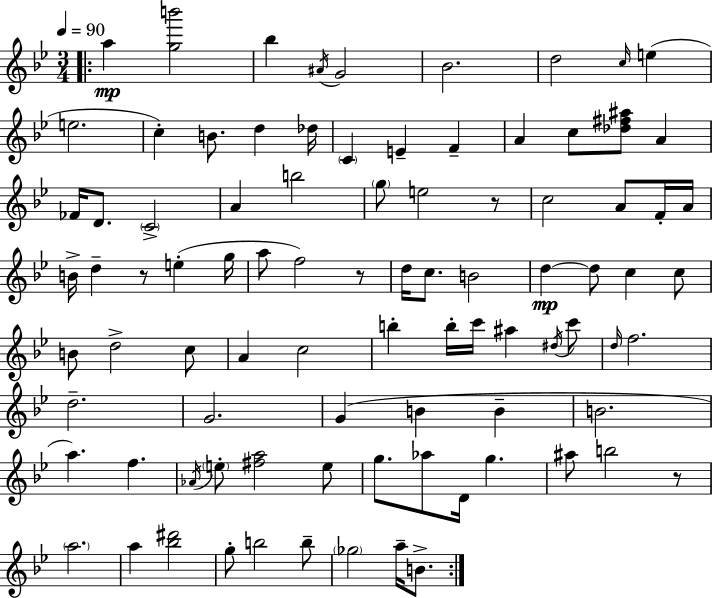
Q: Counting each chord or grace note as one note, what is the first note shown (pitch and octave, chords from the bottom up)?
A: A5